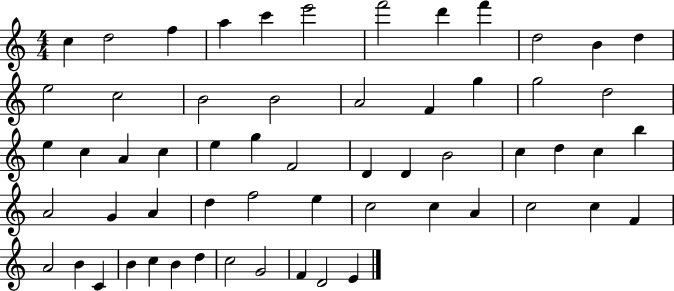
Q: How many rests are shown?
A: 0